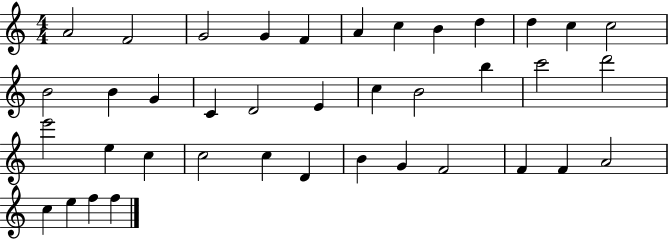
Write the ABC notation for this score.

X:1
T:
M:4/4
L:1/8
K:C
A4 F4 | G4 G2 F2 | A2 c2 B2 d2 | d2 c2 c4 |
B4 B2 G2 | C2 D4 E2 | c2 B4 b2 | c'4 d'4 |
e'4 e2 c2 | c4 c2 D2 | B2 G2 F4 | F2 F2 A4 |
c2 e2 f2 f2 |]